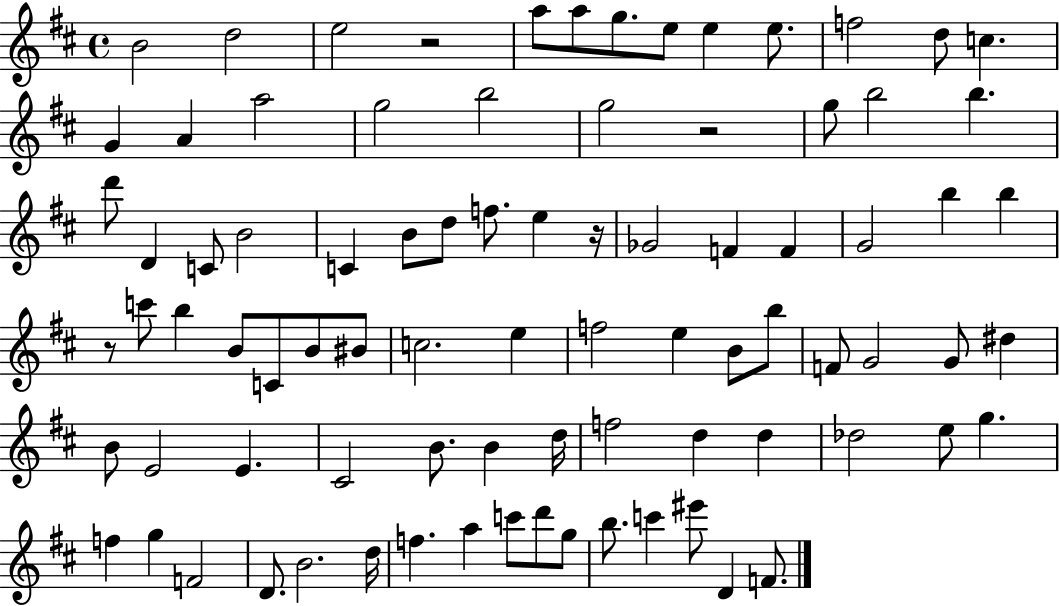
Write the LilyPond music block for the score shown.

{
  \clef treble
  \time 4/4
  \defaultTimeSignature
  \key d \major
  b'2 d''2 | e''2 r2 | a''8 a''8 g''8. e''8 e''4 e''8. | f''2 d''8 c''4. | \break g'4 a'4 a''2 | g''2 b''2 | g''2 r2 | g''8 b''2 b''4. | \break d'''8 d'4 c'8 b'2 | c'4 b'8 d''8 f''8. e''4 r16 | ges'2 f'4 f'4 | g'2 b''4 b''4 | \break r8 c'''8 b''4 b'8 c'8 b'8 bis'8 | c''2. e''4 | f''2 e''4 b'8 b''8 | f'8 g'2 g'8 dis''4 | \break b'8 e'2 e'4. | cis'2 b'8. b'4 d''16 | f''2 d''4 d''4 | des''2 e''8 g''4. | \break f''4 g''4 f'2 | d'8. b'2. d''16 | f''4. a''4 c'''8 d'''8 g''8 | b''8. c'''4 eis'''8 d'4 f'8. | \break \bar "|."
}